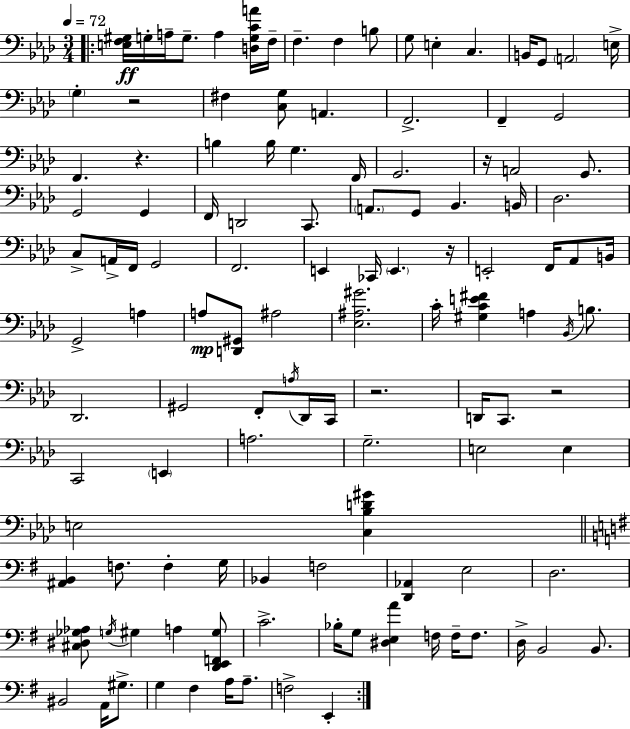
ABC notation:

X:1
T:
M:3/4
L:1/8
Q:1/4=72
K:Fm clef=bass
|: !ff![=E,F,^G,]/2 .=G,/2 !tenuto!=A,/2 !tenuto!=G,3/2 =A,2 [=D,=G,C=A]/2 !tenuto!F,/2 | !tenuto!F,3 F,2 =B, | G, .=E,2 C,3 | =B,,/2 G,, =A,,4 !accent!=E,/2 |
.G,2 z4 | ^F,2 [C,G,] =A,,3 | !accent!F,,6 | !tenuto!F,,2 G,,4 |
F,,3 z3 | =B,2 =B,/2 G,3 F,,/2 | G,,6 | z/2 =A,,4 G,,3/2 |
G,,4 G,,2 | F,,/2 =D,,4 C,,3/2 | =A,,3/2 G,, B,,3 =B,,/2 | D,6 |
!accent!C, !accent!=A,,/2 F,,/2 G,,4 | F,,6 | =E,,2 _C,,/2 =E,,3 z/2 | .=E,,4 F,,/2 A,, =B,,/2 |
!accent!G,,4 =A,2 | !mp!=A, [=D,,^G,,] ^A,4 | [E,^A,^G]6 | .C/2 [^G,C=E^F]2 =A,2 {/B,,/2} =B,3/2 |
D,,6 | ^G,,4 .F,, {/=A,/2} D,,/2 C,,/2 | z6 | =D,,/2 C,,3/2 z4 |
C,,4 =E,,2 | =A,6 | !tenuto!G,6 | =E,4 =E,2 |
=E,4 [C,B,=D^G]2 ||
K:Em clef=bass
[^A,,B,,]2 =F,3/2 .=F,2 G,/2 | _B,,2 =F,4 | [D,,_A,,]2 E,4 | D,6 |
[^C,^D,_G,_A,] {/=G,/2} ^G,2 =A,2 [=D,,E,,=F,,^G,] | !accent!C6 | ._B,/2 G, [^D,E,A]2 =F,/2 !tenuto!=F,/2 =F,3/2 | !accent!D,/2 B,,4 B,,3/2 |
^B,,4 A,,/2 !accent!^G,3/2 | G,2 F,2 A,/2 !tenuto!A,3/2 | !accent!=F,4 .E,,2 :|